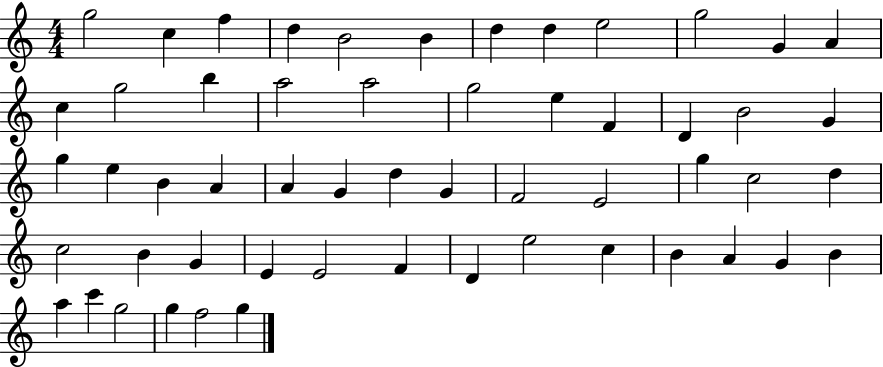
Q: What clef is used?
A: treble